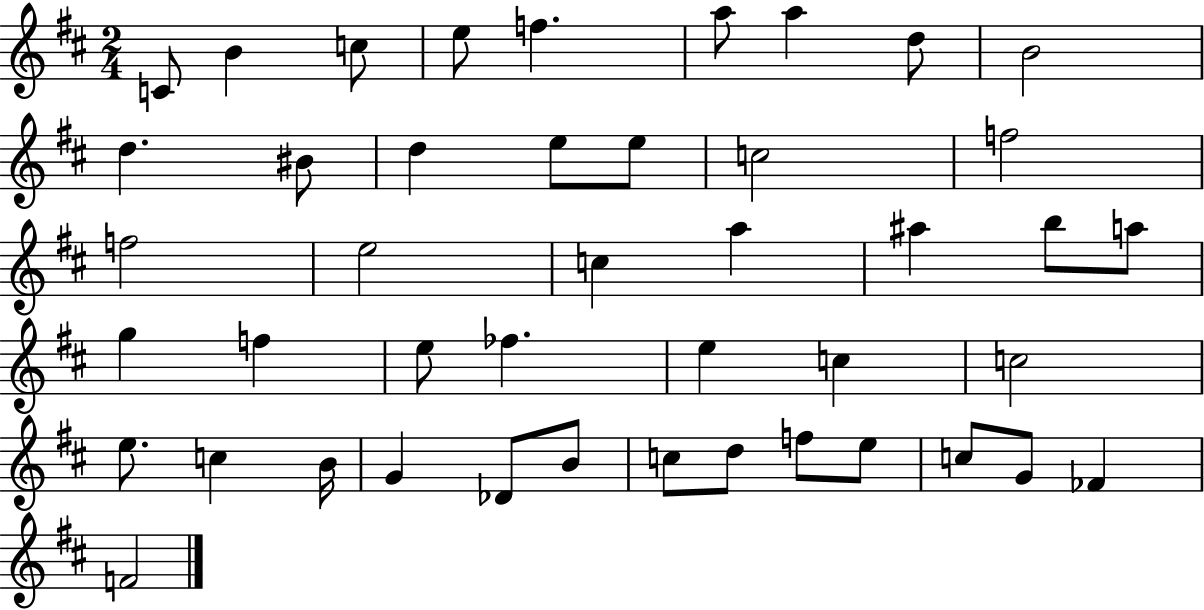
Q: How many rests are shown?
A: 0